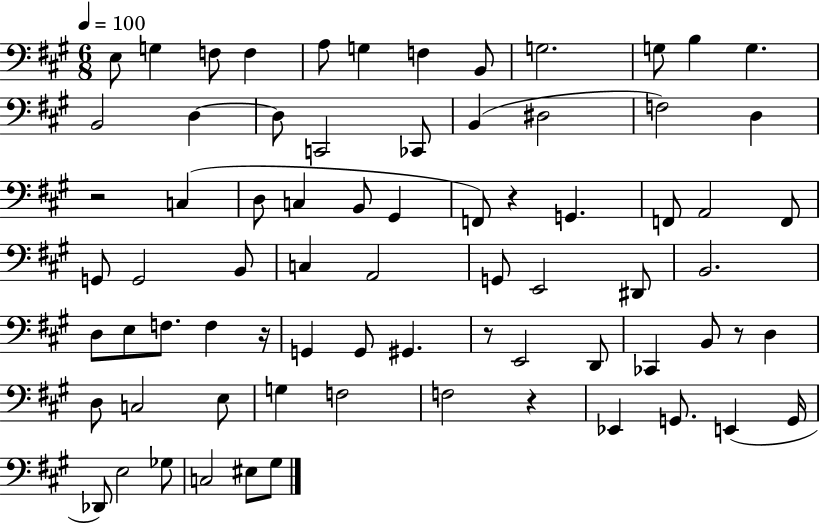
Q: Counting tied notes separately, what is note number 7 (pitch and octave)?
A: F3